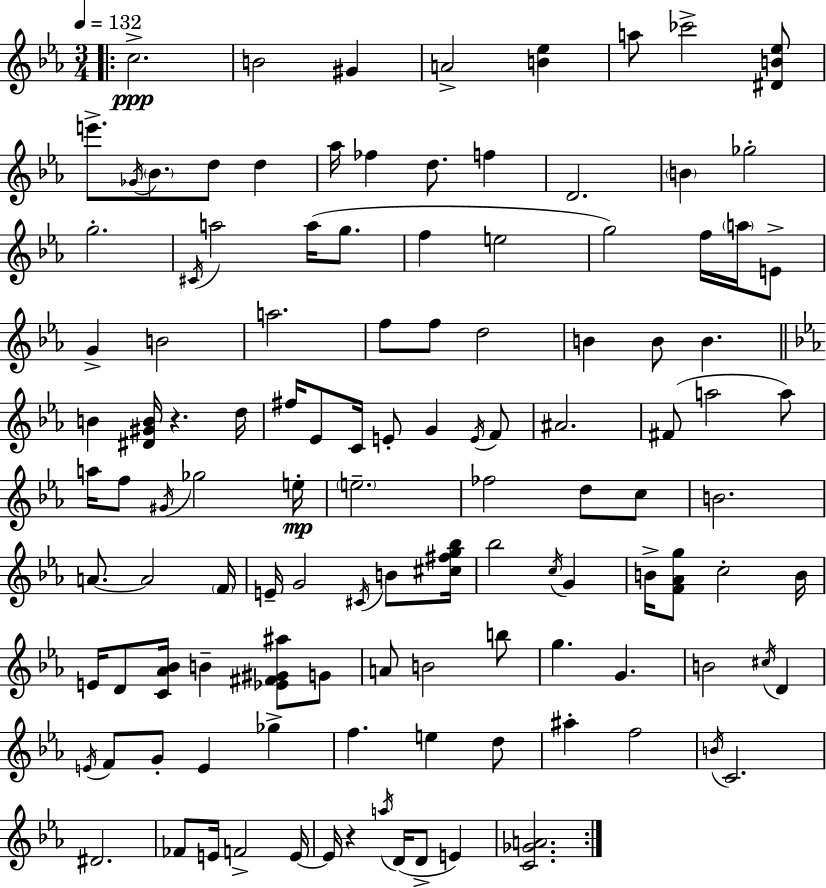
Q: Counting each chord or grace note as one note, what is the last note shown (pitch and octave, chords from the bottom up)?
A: [C4,Gb4,A4]